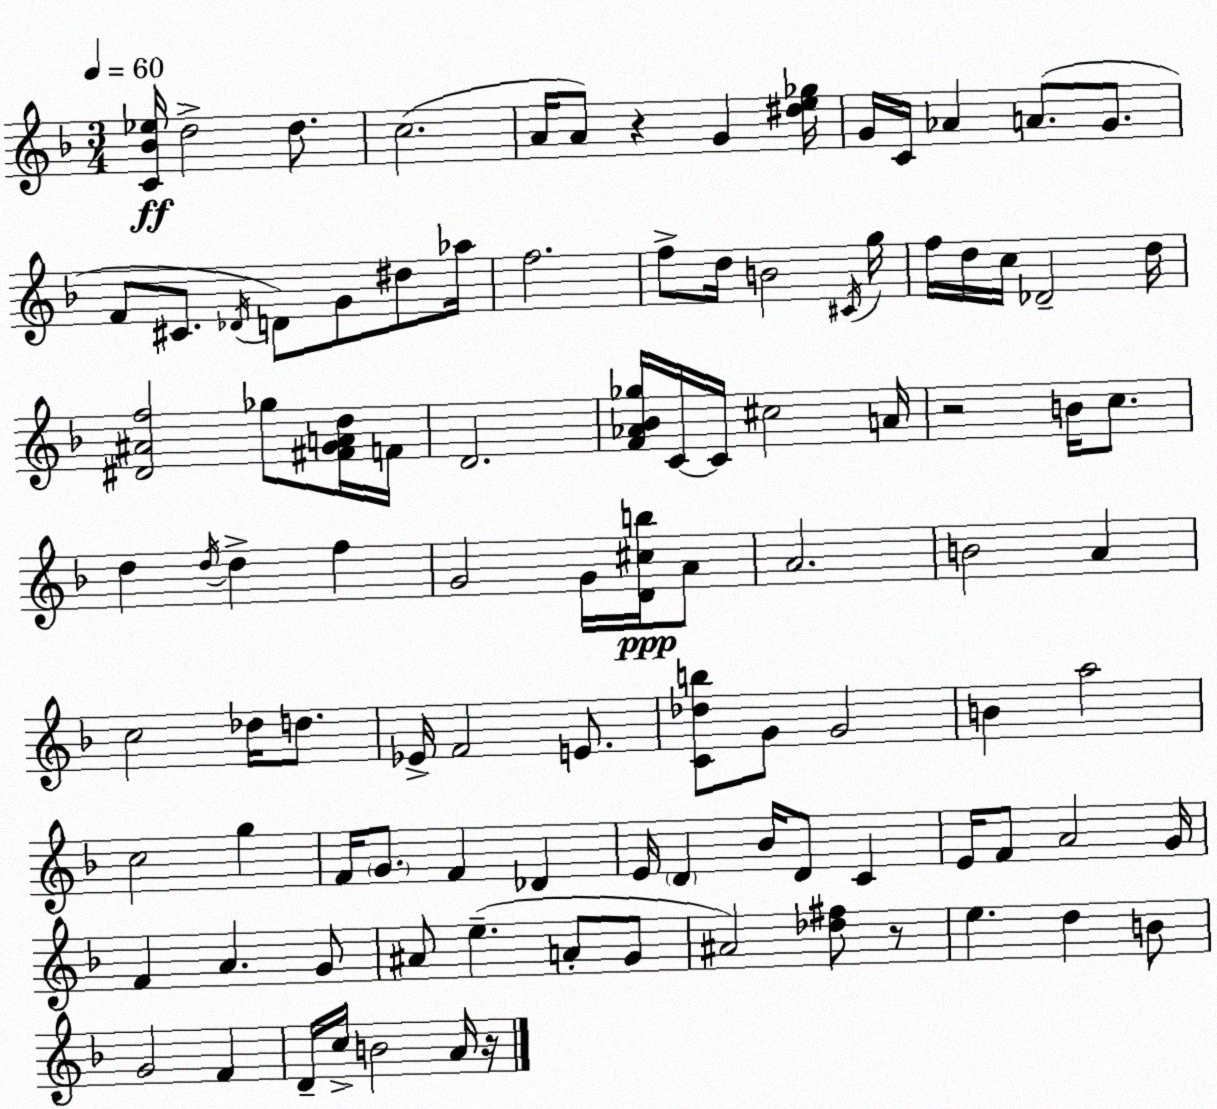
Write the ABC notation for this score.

X:1
T:
M:3/4
L:1/8
Q:1/4=60
K:Dm
!ff![CB_e]/2 !accent!d4 d3/2 | (c6 | A/2 A) z2 G2 [^de_g]/2 | G/2 C/2 _A2 (=A3/2 G3/2 |
F ^C3/2 {/_D/2} =D) G ^d _a/2 | f6 | !accent!f d/2 =B4 {/^C/2} g/2 | f/2 d/2 c/2 !tenuto!_D4 =d/2 |
[^D^Af]4 _g [^F=G=A=d]/2 =F/2 | D6 | [F_AB_g]/2 C/2- C/2 ^c4 =A/2 | z4 =B/2 c3/2 |
d2 {/d/2} !accent!d2 f2 | G4 G/2 !ppp![D^c=b]/2 A | A6 | =B4 A2 |
c4 _d/2 =d3/2 | !accent!_E/2 F4 =E3/2 | [C_d=b] G G4 | =B2 a4 |
c4 g2 | F/2 G3/2 F2 _D2 | E/2 D2 B/2 D C2 | E/2 F A4 G/2 |
F2 A3 G | ^A (!tenuto!e3 .=A G | ^A4) [_d^f] z | e3 d2 =B |
G4 F2 | !tenuto!D/2 !accent!c/2 =B4 A/2 z/2 |]